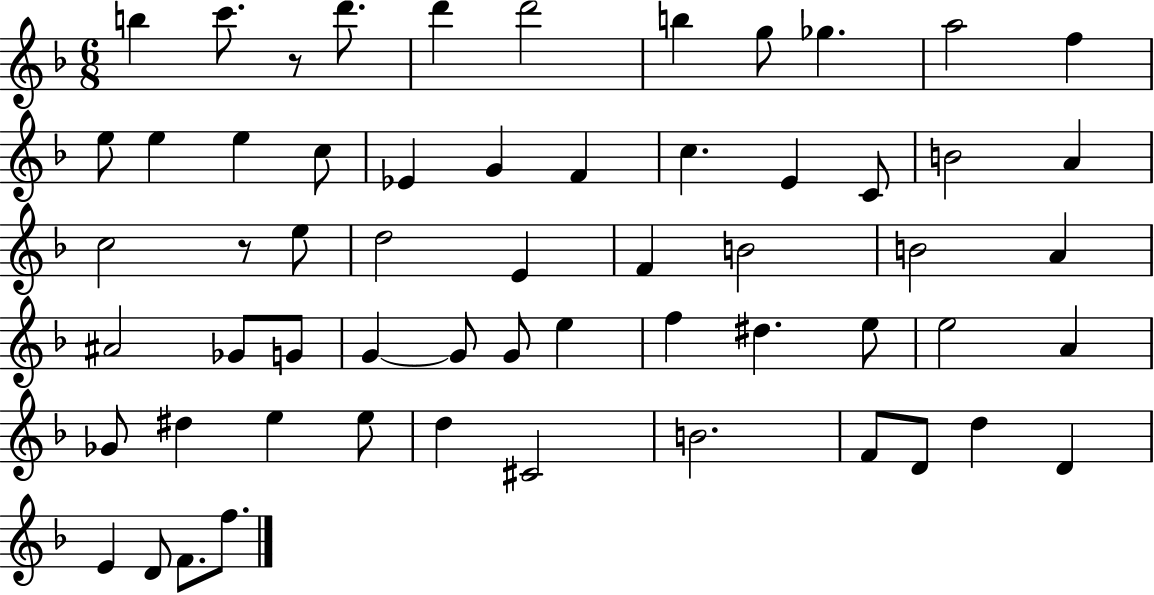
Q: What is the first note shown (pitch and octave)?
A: B5